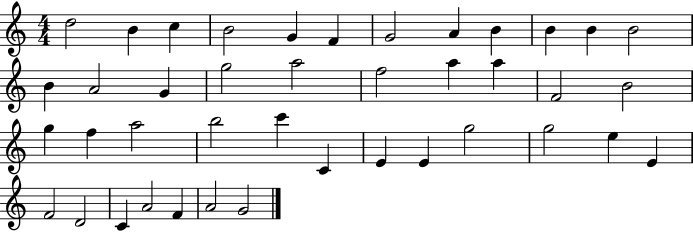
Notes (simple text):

D5/h B4/q C5/q B4/h G4/q F4/q G4/h A4/q B4/q B4/q B4/q B4/h B4/q A4/h G4/q G5/h A5/h F5/h A5/q A5/q F4/h B4/h G5/q F5/q A5/h B5/h C6/q C4/q E4/q E4/q G5/h G5/h E5/q E4/q F4/h D4/h C4/q A4/h F4/q A4/h G4/h